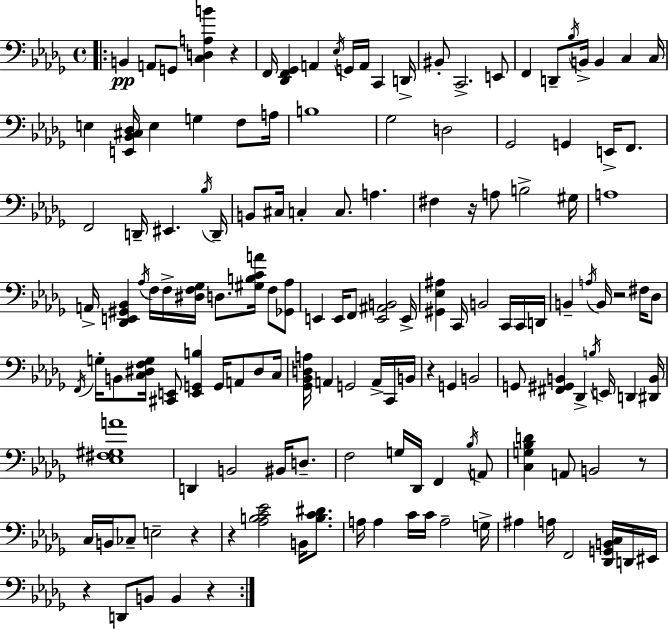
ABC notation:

X:1
T:
M:C
L:1/8
K:Bbm clef=bass
|: !pp!=B,,2 =A,, =G,, [C,=D,=A,=B]2 z2 | F,,/2 [D,,F,,G,,]2 =A,,2 {/E,/2} =G,,/2 =A,,/2 C,,2 !accent!=D,,/2 | .^B,, !accent!C,,6 =E,, | F,,2 !tenuto!=D,, {/B,/2} !accent!=B,,/2 =B,,2 C,2 C,/2 |
=E,2 [=E,,B,,^C,D,]/2 =E,2 =G,2 F, =A,/2 | =B,8 | G,4 =D,4 | G,,4 =G,,2 !accent!=E,,/2 F,,3/2 |
F,,4 !tenuto!=D,,/2 ^E,,3 {/B,/2} !tenuto!=D,,/2 | =B,, ^C,/2 .=C,2 =C,3/2 =A,3 | ^F,2 z/2 =A, !accent!=B,4 ^G,/2 | =A,8 |
!accent!=A,,/2 [D,,=E,,^G,,B,,]2 {/_A,/2} F,/2 !accent!F,/2 [^D,F,_G,]/2 =D,3/2 [^G,=B,C=A]/2 F, [_G,,_A,] | =E,,2 =E,,/2 F,, [=E,,^A,,=B,,]4 !accent!=E,,/2 | [^G,,E,^A,]2 C,,/2 =B,,4 C,,/2 C,,/2 =D,,/2 | !tenuto!=B,,2 {/=A,/2} =B,,/2 z4 ^F,/2 D, |
{/F,,/2} .=G,/2 =B,, [C,^D,F,=G,]/2 [^C,,=E,,] [=E,,=G,,=B,]2 =G,,/2 =A,, ^D, =C,/2 | [G,,B,,=D,=A,]/2 =A,,2 =G,,4 !accent!=A,,/2 C,,/2 =B,,/2 | z2 =G,,2 =B,,4 | =G,, [^F,,^G,,=B,,]2 !accent!D,,2 {/=B,/2} =E,,/2 =D,,2 [^D,,=B,,]/2 |
[E,^F,^G,=A]8 | =D,,2 =B,,4 ^B,,/2 !tenuto!=D,3/2 | F,4 =G,/2 D,,/2 F,,2 {/B,/2} =A,, | [C,=G,B,=D]2 =A,, =B,,4 z |
C,/2 =B,,/2 !tenuto!_C, !tenuto!=E,4 z2 | z2 [A,=B,CE]4 =B,,/2 [=B,C^D]3/2 | =A,/2 =A,2 C/2 C/2 !tenuto!=A,4 !accent!=G,/2 | ^A,2 =A,/2 F,,4 [D,,=G,,=B,,C,]/2 =D,,/2 ^E,,/2 |
z2 =D,, =B,, =B,,2 z2 :|